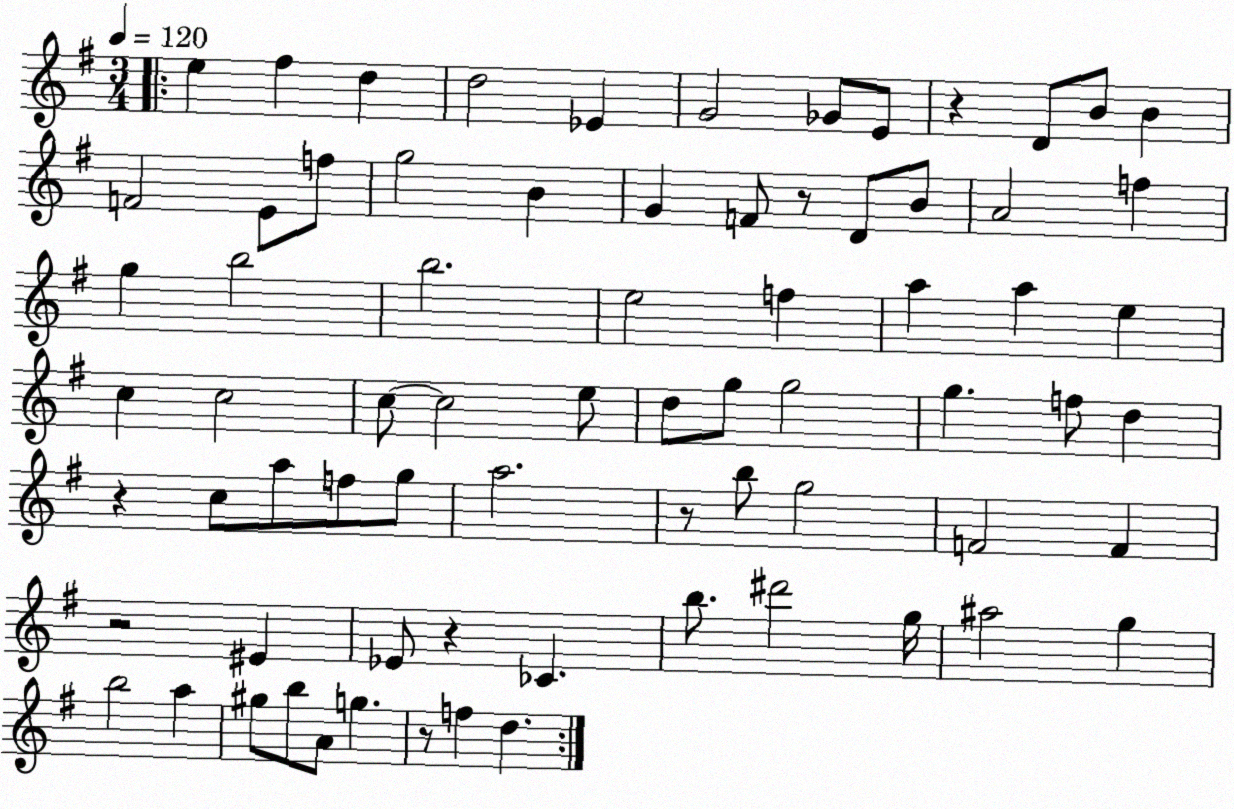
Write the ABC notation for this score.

X:1
T:
M:3/4
L:1/8
Q:1/4=120
K:G
|: e2 f2 d2 | d4 _E2 | G4 _G E | z2 D B B2 |
=F4 E =f | g4 B2 | G2 =F z D B | A4 =f2 |
g2 b4 | b6 | e4 =f2 | a2 a2 e2 |
c2 c4 | c- c4 e | d g g4 | g3 =f d2 |
z2 c a =f g | a6 | z b g4 | =F4 =F2 |
z4 ^E2 | _E z2 _C3 | b3/2 ^d'4 g/2 | ^a4 g2 |
b4 a2 | ^g b A =g3 | z =f2 d3 :|